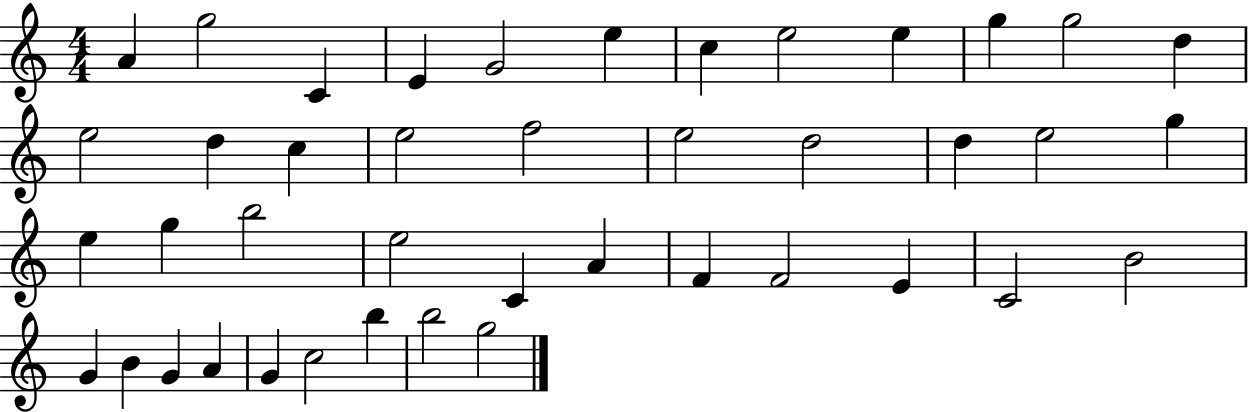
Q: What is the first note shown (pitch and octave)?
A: A4